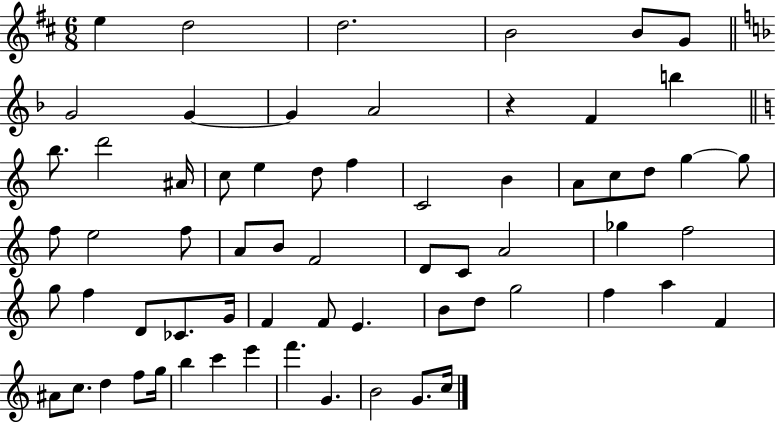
{
  \clef treble
  \numericTimeSignature
  \time 6/8
  \key d \major
  e''4 d''2 | d''2. | b'2 b'8 g'8 | \bar "||" \break \key d \minor g'2 g'4~ | g'4 a'2 | r4 f'4 b''4 | \bar "||" \break \key c \major b''8. d'''2 ais'16 | c''8 e''4 d''8 f''4 | c'2 b'4 | a'8 c''8 d''8 g''4~ g''8 | \break f''8 e''2 f''8 | a'8 b'8 f'2 | d'8 c'8 a'2 | ges''4 f''2 | \break g''8 f''4 d'8 ces'8. g'16 | f'4 f'8 e'4. | b'8 d''8 g''2 | f''4 a''4 f'4 | \break ais'8 c''8. d''4 f''8 g''16 | b''4 c'''4 e'''4 | f'''4. g'4. | b'2 g'8. c''16 | \break \bar "|."
}